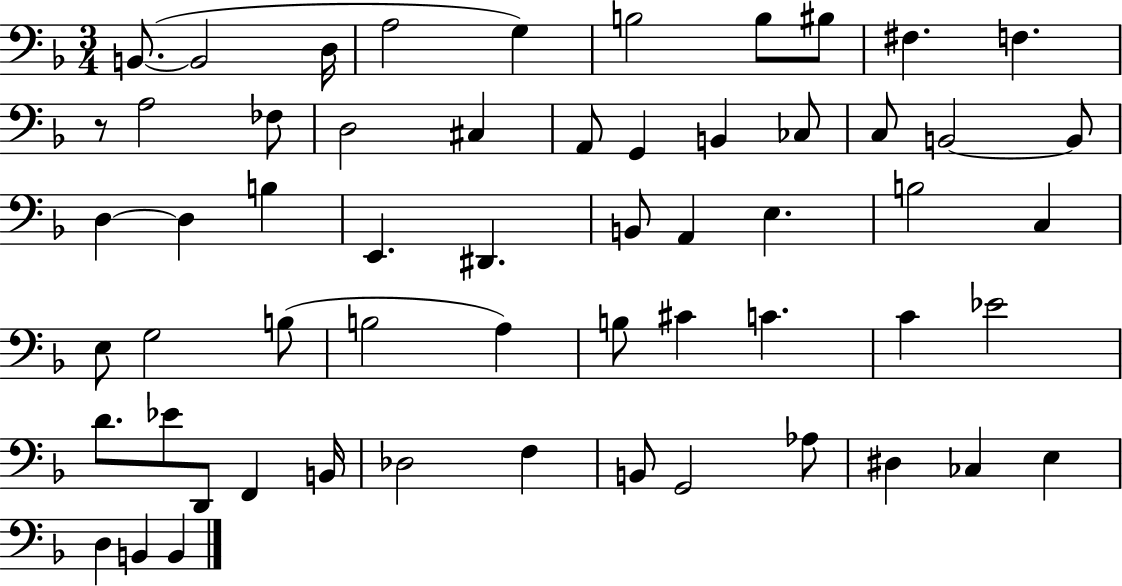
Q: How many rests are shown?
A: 1